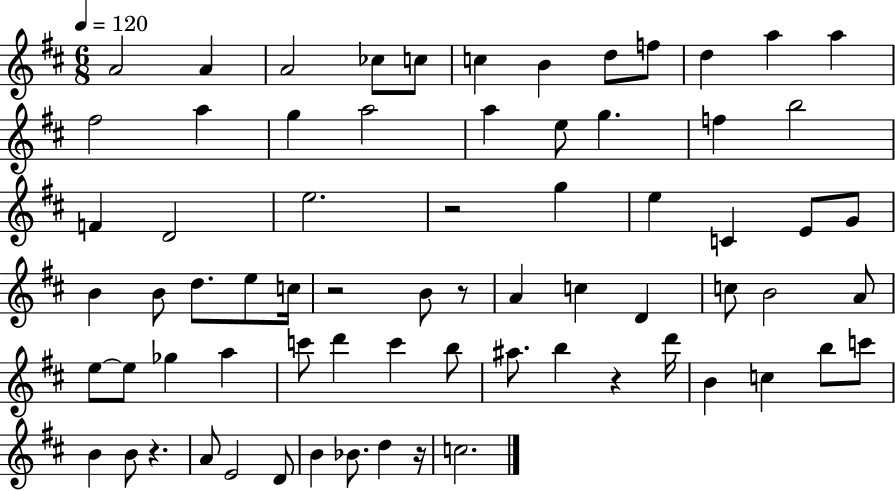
A4/h A4/q A4/h Cb5/e C5/e C5/q B4/q D5/e F5/e D5/q A5/q A5/q F#5/h A5/q G5/q A5/h A5/q E5/e G5/q. F5/q B5/h F4/q D4/h E5/h. R/h G5/q E5/q C4/q E4/e G4/e B4/q B4/e D5/e. E5/e C5/s R/h B4/e R/e A4/q C5/q D4/q C5/e B4/h A4/e E5/e E5/e Gb5/q A5/q C6/e D6/q C6/q B5/e A#5/e. B5/q R/q D6/s B4/q C5/q B5/e C6/e B4/q B4/e R/q. A4/e E4/h D4/e B4/q Bb4/e. D5/q R/s C5/h.